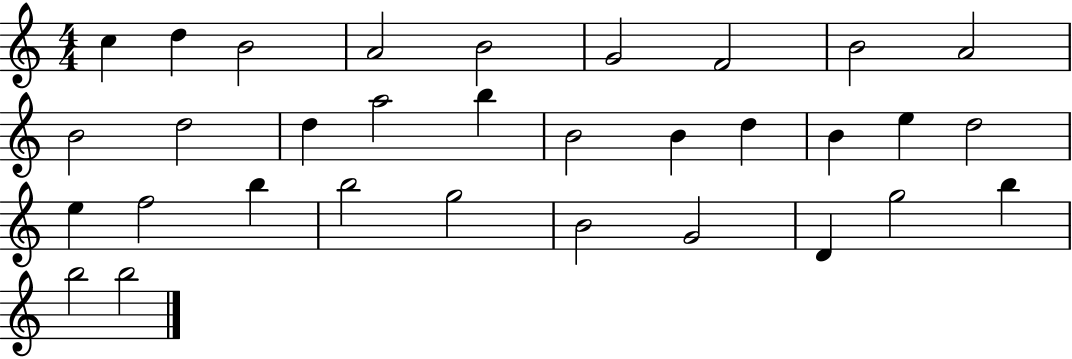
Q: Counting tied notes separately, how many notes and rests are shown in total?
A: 32